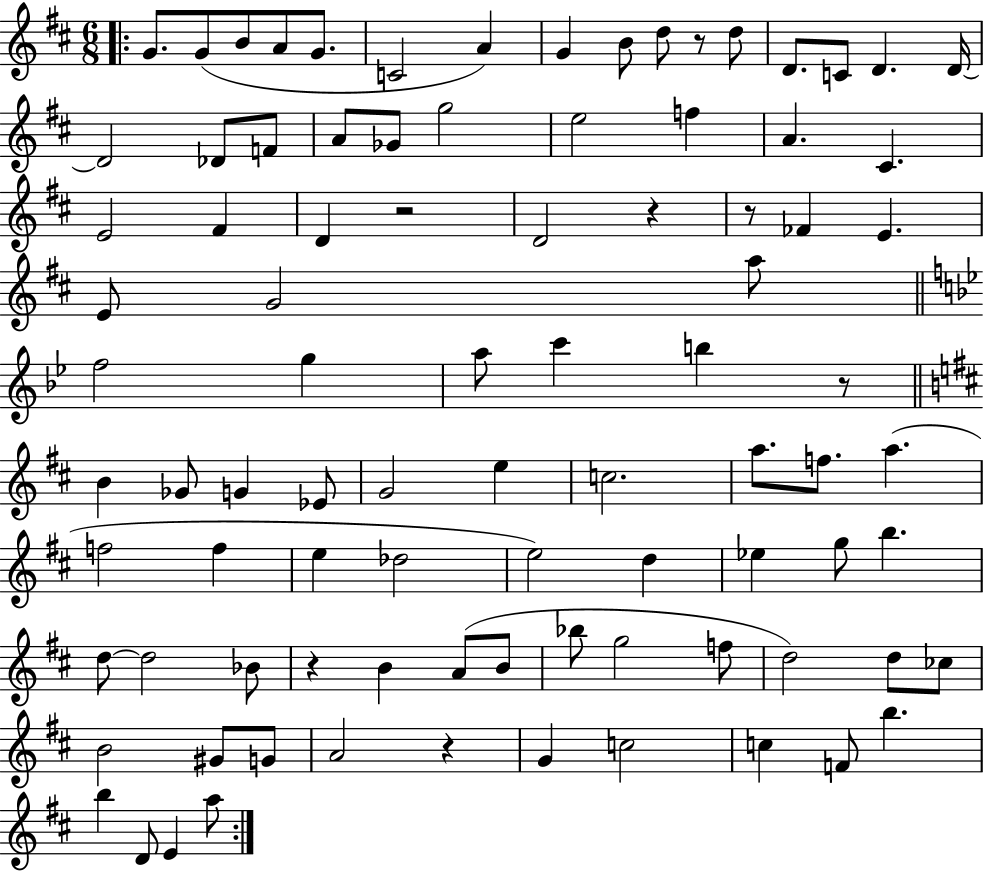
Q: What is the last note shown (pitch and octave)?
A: A5